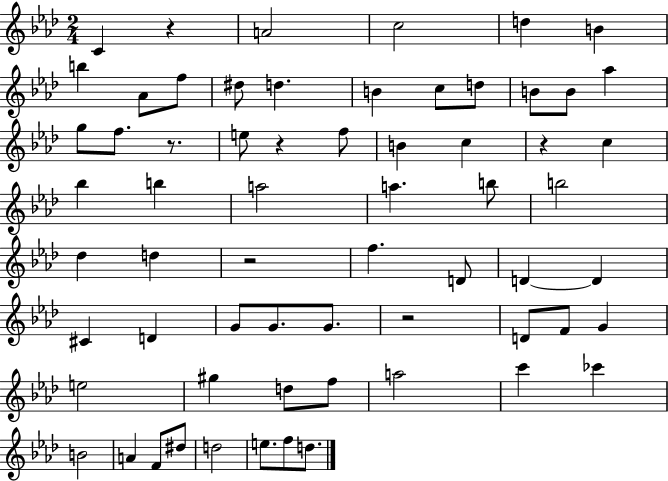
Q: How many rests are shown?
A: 6